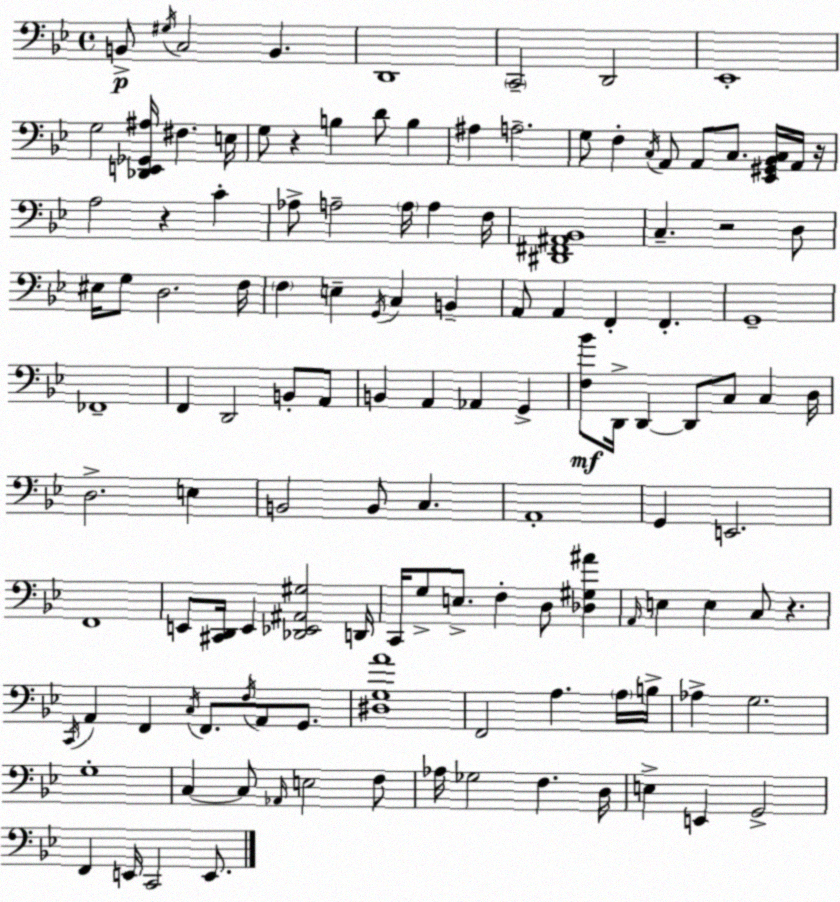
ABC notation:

X:1
T:
M:C
L:1/8
K:Gm clef=bass
!p!!accent!=B,, {/^G,/2} C,4 =B,,3 | D,,8 | !tenuto!C,,4 D,,4 | .E,,8 |
G,4 [_D,,=E,,_G,,^A,]/2 ^F,3 =E,/2 | G, z2 =B,2 D =B,2 | ^A,2 !tenuto!=A,6 | G, .F,2 {/C,/2} A,, A,, C,3/2 [E,,^G,,B,,C,]/2 A,,/2 z/2 |
A,4 z2 .C2 | !accent!_A, !tenuto!=A,4 =A,/2 =A,2 F,/2 | [^D,,^F,,^A,,B,,]8 | !tenuto!C,3 z4 D, |
^E,/2 G, D,6 F,/2 | F,2 !tenuto!=E,2 {/G,,/2} C,2 !tenuto!=B,,2 | A,, A,,2 .F,,2 .F,,3 | !tenuto!G,,8 |
!tenuto!_F,,8 | F,,2 D,,4 .=B,, A,, | =B,,2 A,,2 _A,,2 !accent!G,,2 | !mf![F,B] !accent!D,,/2 D,,2- D,, C, C,2 D,/2 |
!accent!D,6 =E,2 | =B,,4 =B,, C,3 | .A,,8 | G,,2 =E,,6 |
F,,8 | =E,, [^C,,D,,]/2 =E,,2 [_D,,_E,,^A,,^G,]4 =D,,/2 | C,,/2 !accent!G, !accent!=E,3/2 .F,2 D, [_D,^G,^A]2 | {A,,/2} =E,2 =E,2 C, z3 |
{/C,,/2} A,,2 F,,2 {/C,/2} F,,3/2 {/F,/2} A,, G,,3/2 | [^D,G,A]8 | F,,4 A,3 A,/2 !accent!=B,/2 | !accent!_A,2 G,6 |
.G,8 | C,2- C, {_A,,/2} =E,4 F, | _A,/2 _G,4 F,3 D,/2 | !accent!=E,2 =E,,2 !accent!G,,4 |
F,,2 =E,,/2 C,,4 =E,,3/2 |]